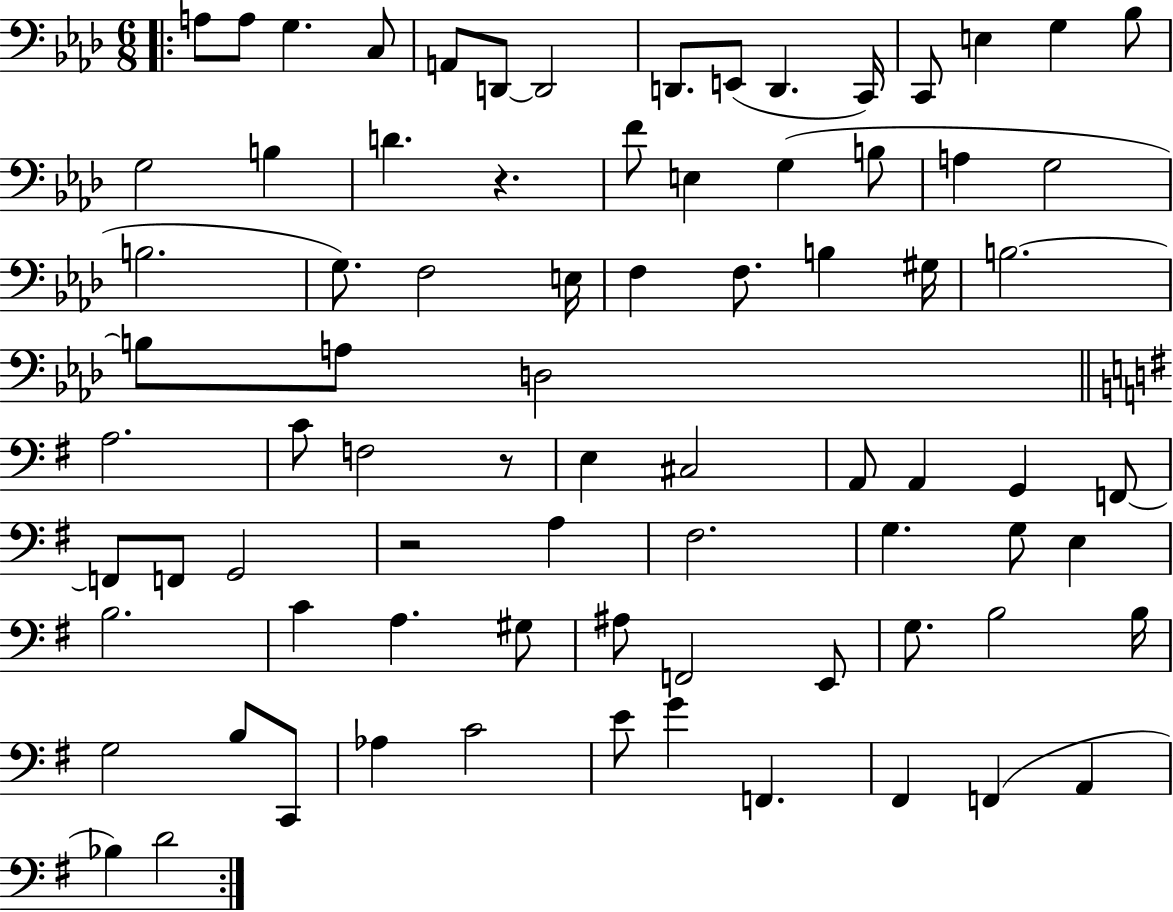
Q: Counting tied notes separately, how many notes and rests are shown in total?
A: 79